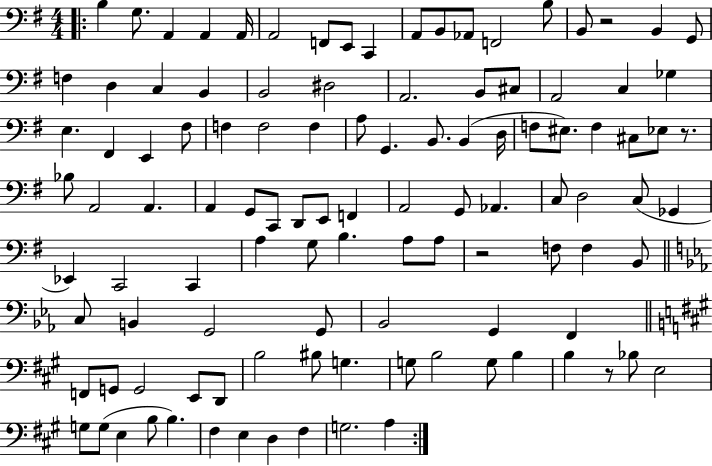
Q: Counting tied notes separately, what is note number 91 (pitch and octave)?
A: G3